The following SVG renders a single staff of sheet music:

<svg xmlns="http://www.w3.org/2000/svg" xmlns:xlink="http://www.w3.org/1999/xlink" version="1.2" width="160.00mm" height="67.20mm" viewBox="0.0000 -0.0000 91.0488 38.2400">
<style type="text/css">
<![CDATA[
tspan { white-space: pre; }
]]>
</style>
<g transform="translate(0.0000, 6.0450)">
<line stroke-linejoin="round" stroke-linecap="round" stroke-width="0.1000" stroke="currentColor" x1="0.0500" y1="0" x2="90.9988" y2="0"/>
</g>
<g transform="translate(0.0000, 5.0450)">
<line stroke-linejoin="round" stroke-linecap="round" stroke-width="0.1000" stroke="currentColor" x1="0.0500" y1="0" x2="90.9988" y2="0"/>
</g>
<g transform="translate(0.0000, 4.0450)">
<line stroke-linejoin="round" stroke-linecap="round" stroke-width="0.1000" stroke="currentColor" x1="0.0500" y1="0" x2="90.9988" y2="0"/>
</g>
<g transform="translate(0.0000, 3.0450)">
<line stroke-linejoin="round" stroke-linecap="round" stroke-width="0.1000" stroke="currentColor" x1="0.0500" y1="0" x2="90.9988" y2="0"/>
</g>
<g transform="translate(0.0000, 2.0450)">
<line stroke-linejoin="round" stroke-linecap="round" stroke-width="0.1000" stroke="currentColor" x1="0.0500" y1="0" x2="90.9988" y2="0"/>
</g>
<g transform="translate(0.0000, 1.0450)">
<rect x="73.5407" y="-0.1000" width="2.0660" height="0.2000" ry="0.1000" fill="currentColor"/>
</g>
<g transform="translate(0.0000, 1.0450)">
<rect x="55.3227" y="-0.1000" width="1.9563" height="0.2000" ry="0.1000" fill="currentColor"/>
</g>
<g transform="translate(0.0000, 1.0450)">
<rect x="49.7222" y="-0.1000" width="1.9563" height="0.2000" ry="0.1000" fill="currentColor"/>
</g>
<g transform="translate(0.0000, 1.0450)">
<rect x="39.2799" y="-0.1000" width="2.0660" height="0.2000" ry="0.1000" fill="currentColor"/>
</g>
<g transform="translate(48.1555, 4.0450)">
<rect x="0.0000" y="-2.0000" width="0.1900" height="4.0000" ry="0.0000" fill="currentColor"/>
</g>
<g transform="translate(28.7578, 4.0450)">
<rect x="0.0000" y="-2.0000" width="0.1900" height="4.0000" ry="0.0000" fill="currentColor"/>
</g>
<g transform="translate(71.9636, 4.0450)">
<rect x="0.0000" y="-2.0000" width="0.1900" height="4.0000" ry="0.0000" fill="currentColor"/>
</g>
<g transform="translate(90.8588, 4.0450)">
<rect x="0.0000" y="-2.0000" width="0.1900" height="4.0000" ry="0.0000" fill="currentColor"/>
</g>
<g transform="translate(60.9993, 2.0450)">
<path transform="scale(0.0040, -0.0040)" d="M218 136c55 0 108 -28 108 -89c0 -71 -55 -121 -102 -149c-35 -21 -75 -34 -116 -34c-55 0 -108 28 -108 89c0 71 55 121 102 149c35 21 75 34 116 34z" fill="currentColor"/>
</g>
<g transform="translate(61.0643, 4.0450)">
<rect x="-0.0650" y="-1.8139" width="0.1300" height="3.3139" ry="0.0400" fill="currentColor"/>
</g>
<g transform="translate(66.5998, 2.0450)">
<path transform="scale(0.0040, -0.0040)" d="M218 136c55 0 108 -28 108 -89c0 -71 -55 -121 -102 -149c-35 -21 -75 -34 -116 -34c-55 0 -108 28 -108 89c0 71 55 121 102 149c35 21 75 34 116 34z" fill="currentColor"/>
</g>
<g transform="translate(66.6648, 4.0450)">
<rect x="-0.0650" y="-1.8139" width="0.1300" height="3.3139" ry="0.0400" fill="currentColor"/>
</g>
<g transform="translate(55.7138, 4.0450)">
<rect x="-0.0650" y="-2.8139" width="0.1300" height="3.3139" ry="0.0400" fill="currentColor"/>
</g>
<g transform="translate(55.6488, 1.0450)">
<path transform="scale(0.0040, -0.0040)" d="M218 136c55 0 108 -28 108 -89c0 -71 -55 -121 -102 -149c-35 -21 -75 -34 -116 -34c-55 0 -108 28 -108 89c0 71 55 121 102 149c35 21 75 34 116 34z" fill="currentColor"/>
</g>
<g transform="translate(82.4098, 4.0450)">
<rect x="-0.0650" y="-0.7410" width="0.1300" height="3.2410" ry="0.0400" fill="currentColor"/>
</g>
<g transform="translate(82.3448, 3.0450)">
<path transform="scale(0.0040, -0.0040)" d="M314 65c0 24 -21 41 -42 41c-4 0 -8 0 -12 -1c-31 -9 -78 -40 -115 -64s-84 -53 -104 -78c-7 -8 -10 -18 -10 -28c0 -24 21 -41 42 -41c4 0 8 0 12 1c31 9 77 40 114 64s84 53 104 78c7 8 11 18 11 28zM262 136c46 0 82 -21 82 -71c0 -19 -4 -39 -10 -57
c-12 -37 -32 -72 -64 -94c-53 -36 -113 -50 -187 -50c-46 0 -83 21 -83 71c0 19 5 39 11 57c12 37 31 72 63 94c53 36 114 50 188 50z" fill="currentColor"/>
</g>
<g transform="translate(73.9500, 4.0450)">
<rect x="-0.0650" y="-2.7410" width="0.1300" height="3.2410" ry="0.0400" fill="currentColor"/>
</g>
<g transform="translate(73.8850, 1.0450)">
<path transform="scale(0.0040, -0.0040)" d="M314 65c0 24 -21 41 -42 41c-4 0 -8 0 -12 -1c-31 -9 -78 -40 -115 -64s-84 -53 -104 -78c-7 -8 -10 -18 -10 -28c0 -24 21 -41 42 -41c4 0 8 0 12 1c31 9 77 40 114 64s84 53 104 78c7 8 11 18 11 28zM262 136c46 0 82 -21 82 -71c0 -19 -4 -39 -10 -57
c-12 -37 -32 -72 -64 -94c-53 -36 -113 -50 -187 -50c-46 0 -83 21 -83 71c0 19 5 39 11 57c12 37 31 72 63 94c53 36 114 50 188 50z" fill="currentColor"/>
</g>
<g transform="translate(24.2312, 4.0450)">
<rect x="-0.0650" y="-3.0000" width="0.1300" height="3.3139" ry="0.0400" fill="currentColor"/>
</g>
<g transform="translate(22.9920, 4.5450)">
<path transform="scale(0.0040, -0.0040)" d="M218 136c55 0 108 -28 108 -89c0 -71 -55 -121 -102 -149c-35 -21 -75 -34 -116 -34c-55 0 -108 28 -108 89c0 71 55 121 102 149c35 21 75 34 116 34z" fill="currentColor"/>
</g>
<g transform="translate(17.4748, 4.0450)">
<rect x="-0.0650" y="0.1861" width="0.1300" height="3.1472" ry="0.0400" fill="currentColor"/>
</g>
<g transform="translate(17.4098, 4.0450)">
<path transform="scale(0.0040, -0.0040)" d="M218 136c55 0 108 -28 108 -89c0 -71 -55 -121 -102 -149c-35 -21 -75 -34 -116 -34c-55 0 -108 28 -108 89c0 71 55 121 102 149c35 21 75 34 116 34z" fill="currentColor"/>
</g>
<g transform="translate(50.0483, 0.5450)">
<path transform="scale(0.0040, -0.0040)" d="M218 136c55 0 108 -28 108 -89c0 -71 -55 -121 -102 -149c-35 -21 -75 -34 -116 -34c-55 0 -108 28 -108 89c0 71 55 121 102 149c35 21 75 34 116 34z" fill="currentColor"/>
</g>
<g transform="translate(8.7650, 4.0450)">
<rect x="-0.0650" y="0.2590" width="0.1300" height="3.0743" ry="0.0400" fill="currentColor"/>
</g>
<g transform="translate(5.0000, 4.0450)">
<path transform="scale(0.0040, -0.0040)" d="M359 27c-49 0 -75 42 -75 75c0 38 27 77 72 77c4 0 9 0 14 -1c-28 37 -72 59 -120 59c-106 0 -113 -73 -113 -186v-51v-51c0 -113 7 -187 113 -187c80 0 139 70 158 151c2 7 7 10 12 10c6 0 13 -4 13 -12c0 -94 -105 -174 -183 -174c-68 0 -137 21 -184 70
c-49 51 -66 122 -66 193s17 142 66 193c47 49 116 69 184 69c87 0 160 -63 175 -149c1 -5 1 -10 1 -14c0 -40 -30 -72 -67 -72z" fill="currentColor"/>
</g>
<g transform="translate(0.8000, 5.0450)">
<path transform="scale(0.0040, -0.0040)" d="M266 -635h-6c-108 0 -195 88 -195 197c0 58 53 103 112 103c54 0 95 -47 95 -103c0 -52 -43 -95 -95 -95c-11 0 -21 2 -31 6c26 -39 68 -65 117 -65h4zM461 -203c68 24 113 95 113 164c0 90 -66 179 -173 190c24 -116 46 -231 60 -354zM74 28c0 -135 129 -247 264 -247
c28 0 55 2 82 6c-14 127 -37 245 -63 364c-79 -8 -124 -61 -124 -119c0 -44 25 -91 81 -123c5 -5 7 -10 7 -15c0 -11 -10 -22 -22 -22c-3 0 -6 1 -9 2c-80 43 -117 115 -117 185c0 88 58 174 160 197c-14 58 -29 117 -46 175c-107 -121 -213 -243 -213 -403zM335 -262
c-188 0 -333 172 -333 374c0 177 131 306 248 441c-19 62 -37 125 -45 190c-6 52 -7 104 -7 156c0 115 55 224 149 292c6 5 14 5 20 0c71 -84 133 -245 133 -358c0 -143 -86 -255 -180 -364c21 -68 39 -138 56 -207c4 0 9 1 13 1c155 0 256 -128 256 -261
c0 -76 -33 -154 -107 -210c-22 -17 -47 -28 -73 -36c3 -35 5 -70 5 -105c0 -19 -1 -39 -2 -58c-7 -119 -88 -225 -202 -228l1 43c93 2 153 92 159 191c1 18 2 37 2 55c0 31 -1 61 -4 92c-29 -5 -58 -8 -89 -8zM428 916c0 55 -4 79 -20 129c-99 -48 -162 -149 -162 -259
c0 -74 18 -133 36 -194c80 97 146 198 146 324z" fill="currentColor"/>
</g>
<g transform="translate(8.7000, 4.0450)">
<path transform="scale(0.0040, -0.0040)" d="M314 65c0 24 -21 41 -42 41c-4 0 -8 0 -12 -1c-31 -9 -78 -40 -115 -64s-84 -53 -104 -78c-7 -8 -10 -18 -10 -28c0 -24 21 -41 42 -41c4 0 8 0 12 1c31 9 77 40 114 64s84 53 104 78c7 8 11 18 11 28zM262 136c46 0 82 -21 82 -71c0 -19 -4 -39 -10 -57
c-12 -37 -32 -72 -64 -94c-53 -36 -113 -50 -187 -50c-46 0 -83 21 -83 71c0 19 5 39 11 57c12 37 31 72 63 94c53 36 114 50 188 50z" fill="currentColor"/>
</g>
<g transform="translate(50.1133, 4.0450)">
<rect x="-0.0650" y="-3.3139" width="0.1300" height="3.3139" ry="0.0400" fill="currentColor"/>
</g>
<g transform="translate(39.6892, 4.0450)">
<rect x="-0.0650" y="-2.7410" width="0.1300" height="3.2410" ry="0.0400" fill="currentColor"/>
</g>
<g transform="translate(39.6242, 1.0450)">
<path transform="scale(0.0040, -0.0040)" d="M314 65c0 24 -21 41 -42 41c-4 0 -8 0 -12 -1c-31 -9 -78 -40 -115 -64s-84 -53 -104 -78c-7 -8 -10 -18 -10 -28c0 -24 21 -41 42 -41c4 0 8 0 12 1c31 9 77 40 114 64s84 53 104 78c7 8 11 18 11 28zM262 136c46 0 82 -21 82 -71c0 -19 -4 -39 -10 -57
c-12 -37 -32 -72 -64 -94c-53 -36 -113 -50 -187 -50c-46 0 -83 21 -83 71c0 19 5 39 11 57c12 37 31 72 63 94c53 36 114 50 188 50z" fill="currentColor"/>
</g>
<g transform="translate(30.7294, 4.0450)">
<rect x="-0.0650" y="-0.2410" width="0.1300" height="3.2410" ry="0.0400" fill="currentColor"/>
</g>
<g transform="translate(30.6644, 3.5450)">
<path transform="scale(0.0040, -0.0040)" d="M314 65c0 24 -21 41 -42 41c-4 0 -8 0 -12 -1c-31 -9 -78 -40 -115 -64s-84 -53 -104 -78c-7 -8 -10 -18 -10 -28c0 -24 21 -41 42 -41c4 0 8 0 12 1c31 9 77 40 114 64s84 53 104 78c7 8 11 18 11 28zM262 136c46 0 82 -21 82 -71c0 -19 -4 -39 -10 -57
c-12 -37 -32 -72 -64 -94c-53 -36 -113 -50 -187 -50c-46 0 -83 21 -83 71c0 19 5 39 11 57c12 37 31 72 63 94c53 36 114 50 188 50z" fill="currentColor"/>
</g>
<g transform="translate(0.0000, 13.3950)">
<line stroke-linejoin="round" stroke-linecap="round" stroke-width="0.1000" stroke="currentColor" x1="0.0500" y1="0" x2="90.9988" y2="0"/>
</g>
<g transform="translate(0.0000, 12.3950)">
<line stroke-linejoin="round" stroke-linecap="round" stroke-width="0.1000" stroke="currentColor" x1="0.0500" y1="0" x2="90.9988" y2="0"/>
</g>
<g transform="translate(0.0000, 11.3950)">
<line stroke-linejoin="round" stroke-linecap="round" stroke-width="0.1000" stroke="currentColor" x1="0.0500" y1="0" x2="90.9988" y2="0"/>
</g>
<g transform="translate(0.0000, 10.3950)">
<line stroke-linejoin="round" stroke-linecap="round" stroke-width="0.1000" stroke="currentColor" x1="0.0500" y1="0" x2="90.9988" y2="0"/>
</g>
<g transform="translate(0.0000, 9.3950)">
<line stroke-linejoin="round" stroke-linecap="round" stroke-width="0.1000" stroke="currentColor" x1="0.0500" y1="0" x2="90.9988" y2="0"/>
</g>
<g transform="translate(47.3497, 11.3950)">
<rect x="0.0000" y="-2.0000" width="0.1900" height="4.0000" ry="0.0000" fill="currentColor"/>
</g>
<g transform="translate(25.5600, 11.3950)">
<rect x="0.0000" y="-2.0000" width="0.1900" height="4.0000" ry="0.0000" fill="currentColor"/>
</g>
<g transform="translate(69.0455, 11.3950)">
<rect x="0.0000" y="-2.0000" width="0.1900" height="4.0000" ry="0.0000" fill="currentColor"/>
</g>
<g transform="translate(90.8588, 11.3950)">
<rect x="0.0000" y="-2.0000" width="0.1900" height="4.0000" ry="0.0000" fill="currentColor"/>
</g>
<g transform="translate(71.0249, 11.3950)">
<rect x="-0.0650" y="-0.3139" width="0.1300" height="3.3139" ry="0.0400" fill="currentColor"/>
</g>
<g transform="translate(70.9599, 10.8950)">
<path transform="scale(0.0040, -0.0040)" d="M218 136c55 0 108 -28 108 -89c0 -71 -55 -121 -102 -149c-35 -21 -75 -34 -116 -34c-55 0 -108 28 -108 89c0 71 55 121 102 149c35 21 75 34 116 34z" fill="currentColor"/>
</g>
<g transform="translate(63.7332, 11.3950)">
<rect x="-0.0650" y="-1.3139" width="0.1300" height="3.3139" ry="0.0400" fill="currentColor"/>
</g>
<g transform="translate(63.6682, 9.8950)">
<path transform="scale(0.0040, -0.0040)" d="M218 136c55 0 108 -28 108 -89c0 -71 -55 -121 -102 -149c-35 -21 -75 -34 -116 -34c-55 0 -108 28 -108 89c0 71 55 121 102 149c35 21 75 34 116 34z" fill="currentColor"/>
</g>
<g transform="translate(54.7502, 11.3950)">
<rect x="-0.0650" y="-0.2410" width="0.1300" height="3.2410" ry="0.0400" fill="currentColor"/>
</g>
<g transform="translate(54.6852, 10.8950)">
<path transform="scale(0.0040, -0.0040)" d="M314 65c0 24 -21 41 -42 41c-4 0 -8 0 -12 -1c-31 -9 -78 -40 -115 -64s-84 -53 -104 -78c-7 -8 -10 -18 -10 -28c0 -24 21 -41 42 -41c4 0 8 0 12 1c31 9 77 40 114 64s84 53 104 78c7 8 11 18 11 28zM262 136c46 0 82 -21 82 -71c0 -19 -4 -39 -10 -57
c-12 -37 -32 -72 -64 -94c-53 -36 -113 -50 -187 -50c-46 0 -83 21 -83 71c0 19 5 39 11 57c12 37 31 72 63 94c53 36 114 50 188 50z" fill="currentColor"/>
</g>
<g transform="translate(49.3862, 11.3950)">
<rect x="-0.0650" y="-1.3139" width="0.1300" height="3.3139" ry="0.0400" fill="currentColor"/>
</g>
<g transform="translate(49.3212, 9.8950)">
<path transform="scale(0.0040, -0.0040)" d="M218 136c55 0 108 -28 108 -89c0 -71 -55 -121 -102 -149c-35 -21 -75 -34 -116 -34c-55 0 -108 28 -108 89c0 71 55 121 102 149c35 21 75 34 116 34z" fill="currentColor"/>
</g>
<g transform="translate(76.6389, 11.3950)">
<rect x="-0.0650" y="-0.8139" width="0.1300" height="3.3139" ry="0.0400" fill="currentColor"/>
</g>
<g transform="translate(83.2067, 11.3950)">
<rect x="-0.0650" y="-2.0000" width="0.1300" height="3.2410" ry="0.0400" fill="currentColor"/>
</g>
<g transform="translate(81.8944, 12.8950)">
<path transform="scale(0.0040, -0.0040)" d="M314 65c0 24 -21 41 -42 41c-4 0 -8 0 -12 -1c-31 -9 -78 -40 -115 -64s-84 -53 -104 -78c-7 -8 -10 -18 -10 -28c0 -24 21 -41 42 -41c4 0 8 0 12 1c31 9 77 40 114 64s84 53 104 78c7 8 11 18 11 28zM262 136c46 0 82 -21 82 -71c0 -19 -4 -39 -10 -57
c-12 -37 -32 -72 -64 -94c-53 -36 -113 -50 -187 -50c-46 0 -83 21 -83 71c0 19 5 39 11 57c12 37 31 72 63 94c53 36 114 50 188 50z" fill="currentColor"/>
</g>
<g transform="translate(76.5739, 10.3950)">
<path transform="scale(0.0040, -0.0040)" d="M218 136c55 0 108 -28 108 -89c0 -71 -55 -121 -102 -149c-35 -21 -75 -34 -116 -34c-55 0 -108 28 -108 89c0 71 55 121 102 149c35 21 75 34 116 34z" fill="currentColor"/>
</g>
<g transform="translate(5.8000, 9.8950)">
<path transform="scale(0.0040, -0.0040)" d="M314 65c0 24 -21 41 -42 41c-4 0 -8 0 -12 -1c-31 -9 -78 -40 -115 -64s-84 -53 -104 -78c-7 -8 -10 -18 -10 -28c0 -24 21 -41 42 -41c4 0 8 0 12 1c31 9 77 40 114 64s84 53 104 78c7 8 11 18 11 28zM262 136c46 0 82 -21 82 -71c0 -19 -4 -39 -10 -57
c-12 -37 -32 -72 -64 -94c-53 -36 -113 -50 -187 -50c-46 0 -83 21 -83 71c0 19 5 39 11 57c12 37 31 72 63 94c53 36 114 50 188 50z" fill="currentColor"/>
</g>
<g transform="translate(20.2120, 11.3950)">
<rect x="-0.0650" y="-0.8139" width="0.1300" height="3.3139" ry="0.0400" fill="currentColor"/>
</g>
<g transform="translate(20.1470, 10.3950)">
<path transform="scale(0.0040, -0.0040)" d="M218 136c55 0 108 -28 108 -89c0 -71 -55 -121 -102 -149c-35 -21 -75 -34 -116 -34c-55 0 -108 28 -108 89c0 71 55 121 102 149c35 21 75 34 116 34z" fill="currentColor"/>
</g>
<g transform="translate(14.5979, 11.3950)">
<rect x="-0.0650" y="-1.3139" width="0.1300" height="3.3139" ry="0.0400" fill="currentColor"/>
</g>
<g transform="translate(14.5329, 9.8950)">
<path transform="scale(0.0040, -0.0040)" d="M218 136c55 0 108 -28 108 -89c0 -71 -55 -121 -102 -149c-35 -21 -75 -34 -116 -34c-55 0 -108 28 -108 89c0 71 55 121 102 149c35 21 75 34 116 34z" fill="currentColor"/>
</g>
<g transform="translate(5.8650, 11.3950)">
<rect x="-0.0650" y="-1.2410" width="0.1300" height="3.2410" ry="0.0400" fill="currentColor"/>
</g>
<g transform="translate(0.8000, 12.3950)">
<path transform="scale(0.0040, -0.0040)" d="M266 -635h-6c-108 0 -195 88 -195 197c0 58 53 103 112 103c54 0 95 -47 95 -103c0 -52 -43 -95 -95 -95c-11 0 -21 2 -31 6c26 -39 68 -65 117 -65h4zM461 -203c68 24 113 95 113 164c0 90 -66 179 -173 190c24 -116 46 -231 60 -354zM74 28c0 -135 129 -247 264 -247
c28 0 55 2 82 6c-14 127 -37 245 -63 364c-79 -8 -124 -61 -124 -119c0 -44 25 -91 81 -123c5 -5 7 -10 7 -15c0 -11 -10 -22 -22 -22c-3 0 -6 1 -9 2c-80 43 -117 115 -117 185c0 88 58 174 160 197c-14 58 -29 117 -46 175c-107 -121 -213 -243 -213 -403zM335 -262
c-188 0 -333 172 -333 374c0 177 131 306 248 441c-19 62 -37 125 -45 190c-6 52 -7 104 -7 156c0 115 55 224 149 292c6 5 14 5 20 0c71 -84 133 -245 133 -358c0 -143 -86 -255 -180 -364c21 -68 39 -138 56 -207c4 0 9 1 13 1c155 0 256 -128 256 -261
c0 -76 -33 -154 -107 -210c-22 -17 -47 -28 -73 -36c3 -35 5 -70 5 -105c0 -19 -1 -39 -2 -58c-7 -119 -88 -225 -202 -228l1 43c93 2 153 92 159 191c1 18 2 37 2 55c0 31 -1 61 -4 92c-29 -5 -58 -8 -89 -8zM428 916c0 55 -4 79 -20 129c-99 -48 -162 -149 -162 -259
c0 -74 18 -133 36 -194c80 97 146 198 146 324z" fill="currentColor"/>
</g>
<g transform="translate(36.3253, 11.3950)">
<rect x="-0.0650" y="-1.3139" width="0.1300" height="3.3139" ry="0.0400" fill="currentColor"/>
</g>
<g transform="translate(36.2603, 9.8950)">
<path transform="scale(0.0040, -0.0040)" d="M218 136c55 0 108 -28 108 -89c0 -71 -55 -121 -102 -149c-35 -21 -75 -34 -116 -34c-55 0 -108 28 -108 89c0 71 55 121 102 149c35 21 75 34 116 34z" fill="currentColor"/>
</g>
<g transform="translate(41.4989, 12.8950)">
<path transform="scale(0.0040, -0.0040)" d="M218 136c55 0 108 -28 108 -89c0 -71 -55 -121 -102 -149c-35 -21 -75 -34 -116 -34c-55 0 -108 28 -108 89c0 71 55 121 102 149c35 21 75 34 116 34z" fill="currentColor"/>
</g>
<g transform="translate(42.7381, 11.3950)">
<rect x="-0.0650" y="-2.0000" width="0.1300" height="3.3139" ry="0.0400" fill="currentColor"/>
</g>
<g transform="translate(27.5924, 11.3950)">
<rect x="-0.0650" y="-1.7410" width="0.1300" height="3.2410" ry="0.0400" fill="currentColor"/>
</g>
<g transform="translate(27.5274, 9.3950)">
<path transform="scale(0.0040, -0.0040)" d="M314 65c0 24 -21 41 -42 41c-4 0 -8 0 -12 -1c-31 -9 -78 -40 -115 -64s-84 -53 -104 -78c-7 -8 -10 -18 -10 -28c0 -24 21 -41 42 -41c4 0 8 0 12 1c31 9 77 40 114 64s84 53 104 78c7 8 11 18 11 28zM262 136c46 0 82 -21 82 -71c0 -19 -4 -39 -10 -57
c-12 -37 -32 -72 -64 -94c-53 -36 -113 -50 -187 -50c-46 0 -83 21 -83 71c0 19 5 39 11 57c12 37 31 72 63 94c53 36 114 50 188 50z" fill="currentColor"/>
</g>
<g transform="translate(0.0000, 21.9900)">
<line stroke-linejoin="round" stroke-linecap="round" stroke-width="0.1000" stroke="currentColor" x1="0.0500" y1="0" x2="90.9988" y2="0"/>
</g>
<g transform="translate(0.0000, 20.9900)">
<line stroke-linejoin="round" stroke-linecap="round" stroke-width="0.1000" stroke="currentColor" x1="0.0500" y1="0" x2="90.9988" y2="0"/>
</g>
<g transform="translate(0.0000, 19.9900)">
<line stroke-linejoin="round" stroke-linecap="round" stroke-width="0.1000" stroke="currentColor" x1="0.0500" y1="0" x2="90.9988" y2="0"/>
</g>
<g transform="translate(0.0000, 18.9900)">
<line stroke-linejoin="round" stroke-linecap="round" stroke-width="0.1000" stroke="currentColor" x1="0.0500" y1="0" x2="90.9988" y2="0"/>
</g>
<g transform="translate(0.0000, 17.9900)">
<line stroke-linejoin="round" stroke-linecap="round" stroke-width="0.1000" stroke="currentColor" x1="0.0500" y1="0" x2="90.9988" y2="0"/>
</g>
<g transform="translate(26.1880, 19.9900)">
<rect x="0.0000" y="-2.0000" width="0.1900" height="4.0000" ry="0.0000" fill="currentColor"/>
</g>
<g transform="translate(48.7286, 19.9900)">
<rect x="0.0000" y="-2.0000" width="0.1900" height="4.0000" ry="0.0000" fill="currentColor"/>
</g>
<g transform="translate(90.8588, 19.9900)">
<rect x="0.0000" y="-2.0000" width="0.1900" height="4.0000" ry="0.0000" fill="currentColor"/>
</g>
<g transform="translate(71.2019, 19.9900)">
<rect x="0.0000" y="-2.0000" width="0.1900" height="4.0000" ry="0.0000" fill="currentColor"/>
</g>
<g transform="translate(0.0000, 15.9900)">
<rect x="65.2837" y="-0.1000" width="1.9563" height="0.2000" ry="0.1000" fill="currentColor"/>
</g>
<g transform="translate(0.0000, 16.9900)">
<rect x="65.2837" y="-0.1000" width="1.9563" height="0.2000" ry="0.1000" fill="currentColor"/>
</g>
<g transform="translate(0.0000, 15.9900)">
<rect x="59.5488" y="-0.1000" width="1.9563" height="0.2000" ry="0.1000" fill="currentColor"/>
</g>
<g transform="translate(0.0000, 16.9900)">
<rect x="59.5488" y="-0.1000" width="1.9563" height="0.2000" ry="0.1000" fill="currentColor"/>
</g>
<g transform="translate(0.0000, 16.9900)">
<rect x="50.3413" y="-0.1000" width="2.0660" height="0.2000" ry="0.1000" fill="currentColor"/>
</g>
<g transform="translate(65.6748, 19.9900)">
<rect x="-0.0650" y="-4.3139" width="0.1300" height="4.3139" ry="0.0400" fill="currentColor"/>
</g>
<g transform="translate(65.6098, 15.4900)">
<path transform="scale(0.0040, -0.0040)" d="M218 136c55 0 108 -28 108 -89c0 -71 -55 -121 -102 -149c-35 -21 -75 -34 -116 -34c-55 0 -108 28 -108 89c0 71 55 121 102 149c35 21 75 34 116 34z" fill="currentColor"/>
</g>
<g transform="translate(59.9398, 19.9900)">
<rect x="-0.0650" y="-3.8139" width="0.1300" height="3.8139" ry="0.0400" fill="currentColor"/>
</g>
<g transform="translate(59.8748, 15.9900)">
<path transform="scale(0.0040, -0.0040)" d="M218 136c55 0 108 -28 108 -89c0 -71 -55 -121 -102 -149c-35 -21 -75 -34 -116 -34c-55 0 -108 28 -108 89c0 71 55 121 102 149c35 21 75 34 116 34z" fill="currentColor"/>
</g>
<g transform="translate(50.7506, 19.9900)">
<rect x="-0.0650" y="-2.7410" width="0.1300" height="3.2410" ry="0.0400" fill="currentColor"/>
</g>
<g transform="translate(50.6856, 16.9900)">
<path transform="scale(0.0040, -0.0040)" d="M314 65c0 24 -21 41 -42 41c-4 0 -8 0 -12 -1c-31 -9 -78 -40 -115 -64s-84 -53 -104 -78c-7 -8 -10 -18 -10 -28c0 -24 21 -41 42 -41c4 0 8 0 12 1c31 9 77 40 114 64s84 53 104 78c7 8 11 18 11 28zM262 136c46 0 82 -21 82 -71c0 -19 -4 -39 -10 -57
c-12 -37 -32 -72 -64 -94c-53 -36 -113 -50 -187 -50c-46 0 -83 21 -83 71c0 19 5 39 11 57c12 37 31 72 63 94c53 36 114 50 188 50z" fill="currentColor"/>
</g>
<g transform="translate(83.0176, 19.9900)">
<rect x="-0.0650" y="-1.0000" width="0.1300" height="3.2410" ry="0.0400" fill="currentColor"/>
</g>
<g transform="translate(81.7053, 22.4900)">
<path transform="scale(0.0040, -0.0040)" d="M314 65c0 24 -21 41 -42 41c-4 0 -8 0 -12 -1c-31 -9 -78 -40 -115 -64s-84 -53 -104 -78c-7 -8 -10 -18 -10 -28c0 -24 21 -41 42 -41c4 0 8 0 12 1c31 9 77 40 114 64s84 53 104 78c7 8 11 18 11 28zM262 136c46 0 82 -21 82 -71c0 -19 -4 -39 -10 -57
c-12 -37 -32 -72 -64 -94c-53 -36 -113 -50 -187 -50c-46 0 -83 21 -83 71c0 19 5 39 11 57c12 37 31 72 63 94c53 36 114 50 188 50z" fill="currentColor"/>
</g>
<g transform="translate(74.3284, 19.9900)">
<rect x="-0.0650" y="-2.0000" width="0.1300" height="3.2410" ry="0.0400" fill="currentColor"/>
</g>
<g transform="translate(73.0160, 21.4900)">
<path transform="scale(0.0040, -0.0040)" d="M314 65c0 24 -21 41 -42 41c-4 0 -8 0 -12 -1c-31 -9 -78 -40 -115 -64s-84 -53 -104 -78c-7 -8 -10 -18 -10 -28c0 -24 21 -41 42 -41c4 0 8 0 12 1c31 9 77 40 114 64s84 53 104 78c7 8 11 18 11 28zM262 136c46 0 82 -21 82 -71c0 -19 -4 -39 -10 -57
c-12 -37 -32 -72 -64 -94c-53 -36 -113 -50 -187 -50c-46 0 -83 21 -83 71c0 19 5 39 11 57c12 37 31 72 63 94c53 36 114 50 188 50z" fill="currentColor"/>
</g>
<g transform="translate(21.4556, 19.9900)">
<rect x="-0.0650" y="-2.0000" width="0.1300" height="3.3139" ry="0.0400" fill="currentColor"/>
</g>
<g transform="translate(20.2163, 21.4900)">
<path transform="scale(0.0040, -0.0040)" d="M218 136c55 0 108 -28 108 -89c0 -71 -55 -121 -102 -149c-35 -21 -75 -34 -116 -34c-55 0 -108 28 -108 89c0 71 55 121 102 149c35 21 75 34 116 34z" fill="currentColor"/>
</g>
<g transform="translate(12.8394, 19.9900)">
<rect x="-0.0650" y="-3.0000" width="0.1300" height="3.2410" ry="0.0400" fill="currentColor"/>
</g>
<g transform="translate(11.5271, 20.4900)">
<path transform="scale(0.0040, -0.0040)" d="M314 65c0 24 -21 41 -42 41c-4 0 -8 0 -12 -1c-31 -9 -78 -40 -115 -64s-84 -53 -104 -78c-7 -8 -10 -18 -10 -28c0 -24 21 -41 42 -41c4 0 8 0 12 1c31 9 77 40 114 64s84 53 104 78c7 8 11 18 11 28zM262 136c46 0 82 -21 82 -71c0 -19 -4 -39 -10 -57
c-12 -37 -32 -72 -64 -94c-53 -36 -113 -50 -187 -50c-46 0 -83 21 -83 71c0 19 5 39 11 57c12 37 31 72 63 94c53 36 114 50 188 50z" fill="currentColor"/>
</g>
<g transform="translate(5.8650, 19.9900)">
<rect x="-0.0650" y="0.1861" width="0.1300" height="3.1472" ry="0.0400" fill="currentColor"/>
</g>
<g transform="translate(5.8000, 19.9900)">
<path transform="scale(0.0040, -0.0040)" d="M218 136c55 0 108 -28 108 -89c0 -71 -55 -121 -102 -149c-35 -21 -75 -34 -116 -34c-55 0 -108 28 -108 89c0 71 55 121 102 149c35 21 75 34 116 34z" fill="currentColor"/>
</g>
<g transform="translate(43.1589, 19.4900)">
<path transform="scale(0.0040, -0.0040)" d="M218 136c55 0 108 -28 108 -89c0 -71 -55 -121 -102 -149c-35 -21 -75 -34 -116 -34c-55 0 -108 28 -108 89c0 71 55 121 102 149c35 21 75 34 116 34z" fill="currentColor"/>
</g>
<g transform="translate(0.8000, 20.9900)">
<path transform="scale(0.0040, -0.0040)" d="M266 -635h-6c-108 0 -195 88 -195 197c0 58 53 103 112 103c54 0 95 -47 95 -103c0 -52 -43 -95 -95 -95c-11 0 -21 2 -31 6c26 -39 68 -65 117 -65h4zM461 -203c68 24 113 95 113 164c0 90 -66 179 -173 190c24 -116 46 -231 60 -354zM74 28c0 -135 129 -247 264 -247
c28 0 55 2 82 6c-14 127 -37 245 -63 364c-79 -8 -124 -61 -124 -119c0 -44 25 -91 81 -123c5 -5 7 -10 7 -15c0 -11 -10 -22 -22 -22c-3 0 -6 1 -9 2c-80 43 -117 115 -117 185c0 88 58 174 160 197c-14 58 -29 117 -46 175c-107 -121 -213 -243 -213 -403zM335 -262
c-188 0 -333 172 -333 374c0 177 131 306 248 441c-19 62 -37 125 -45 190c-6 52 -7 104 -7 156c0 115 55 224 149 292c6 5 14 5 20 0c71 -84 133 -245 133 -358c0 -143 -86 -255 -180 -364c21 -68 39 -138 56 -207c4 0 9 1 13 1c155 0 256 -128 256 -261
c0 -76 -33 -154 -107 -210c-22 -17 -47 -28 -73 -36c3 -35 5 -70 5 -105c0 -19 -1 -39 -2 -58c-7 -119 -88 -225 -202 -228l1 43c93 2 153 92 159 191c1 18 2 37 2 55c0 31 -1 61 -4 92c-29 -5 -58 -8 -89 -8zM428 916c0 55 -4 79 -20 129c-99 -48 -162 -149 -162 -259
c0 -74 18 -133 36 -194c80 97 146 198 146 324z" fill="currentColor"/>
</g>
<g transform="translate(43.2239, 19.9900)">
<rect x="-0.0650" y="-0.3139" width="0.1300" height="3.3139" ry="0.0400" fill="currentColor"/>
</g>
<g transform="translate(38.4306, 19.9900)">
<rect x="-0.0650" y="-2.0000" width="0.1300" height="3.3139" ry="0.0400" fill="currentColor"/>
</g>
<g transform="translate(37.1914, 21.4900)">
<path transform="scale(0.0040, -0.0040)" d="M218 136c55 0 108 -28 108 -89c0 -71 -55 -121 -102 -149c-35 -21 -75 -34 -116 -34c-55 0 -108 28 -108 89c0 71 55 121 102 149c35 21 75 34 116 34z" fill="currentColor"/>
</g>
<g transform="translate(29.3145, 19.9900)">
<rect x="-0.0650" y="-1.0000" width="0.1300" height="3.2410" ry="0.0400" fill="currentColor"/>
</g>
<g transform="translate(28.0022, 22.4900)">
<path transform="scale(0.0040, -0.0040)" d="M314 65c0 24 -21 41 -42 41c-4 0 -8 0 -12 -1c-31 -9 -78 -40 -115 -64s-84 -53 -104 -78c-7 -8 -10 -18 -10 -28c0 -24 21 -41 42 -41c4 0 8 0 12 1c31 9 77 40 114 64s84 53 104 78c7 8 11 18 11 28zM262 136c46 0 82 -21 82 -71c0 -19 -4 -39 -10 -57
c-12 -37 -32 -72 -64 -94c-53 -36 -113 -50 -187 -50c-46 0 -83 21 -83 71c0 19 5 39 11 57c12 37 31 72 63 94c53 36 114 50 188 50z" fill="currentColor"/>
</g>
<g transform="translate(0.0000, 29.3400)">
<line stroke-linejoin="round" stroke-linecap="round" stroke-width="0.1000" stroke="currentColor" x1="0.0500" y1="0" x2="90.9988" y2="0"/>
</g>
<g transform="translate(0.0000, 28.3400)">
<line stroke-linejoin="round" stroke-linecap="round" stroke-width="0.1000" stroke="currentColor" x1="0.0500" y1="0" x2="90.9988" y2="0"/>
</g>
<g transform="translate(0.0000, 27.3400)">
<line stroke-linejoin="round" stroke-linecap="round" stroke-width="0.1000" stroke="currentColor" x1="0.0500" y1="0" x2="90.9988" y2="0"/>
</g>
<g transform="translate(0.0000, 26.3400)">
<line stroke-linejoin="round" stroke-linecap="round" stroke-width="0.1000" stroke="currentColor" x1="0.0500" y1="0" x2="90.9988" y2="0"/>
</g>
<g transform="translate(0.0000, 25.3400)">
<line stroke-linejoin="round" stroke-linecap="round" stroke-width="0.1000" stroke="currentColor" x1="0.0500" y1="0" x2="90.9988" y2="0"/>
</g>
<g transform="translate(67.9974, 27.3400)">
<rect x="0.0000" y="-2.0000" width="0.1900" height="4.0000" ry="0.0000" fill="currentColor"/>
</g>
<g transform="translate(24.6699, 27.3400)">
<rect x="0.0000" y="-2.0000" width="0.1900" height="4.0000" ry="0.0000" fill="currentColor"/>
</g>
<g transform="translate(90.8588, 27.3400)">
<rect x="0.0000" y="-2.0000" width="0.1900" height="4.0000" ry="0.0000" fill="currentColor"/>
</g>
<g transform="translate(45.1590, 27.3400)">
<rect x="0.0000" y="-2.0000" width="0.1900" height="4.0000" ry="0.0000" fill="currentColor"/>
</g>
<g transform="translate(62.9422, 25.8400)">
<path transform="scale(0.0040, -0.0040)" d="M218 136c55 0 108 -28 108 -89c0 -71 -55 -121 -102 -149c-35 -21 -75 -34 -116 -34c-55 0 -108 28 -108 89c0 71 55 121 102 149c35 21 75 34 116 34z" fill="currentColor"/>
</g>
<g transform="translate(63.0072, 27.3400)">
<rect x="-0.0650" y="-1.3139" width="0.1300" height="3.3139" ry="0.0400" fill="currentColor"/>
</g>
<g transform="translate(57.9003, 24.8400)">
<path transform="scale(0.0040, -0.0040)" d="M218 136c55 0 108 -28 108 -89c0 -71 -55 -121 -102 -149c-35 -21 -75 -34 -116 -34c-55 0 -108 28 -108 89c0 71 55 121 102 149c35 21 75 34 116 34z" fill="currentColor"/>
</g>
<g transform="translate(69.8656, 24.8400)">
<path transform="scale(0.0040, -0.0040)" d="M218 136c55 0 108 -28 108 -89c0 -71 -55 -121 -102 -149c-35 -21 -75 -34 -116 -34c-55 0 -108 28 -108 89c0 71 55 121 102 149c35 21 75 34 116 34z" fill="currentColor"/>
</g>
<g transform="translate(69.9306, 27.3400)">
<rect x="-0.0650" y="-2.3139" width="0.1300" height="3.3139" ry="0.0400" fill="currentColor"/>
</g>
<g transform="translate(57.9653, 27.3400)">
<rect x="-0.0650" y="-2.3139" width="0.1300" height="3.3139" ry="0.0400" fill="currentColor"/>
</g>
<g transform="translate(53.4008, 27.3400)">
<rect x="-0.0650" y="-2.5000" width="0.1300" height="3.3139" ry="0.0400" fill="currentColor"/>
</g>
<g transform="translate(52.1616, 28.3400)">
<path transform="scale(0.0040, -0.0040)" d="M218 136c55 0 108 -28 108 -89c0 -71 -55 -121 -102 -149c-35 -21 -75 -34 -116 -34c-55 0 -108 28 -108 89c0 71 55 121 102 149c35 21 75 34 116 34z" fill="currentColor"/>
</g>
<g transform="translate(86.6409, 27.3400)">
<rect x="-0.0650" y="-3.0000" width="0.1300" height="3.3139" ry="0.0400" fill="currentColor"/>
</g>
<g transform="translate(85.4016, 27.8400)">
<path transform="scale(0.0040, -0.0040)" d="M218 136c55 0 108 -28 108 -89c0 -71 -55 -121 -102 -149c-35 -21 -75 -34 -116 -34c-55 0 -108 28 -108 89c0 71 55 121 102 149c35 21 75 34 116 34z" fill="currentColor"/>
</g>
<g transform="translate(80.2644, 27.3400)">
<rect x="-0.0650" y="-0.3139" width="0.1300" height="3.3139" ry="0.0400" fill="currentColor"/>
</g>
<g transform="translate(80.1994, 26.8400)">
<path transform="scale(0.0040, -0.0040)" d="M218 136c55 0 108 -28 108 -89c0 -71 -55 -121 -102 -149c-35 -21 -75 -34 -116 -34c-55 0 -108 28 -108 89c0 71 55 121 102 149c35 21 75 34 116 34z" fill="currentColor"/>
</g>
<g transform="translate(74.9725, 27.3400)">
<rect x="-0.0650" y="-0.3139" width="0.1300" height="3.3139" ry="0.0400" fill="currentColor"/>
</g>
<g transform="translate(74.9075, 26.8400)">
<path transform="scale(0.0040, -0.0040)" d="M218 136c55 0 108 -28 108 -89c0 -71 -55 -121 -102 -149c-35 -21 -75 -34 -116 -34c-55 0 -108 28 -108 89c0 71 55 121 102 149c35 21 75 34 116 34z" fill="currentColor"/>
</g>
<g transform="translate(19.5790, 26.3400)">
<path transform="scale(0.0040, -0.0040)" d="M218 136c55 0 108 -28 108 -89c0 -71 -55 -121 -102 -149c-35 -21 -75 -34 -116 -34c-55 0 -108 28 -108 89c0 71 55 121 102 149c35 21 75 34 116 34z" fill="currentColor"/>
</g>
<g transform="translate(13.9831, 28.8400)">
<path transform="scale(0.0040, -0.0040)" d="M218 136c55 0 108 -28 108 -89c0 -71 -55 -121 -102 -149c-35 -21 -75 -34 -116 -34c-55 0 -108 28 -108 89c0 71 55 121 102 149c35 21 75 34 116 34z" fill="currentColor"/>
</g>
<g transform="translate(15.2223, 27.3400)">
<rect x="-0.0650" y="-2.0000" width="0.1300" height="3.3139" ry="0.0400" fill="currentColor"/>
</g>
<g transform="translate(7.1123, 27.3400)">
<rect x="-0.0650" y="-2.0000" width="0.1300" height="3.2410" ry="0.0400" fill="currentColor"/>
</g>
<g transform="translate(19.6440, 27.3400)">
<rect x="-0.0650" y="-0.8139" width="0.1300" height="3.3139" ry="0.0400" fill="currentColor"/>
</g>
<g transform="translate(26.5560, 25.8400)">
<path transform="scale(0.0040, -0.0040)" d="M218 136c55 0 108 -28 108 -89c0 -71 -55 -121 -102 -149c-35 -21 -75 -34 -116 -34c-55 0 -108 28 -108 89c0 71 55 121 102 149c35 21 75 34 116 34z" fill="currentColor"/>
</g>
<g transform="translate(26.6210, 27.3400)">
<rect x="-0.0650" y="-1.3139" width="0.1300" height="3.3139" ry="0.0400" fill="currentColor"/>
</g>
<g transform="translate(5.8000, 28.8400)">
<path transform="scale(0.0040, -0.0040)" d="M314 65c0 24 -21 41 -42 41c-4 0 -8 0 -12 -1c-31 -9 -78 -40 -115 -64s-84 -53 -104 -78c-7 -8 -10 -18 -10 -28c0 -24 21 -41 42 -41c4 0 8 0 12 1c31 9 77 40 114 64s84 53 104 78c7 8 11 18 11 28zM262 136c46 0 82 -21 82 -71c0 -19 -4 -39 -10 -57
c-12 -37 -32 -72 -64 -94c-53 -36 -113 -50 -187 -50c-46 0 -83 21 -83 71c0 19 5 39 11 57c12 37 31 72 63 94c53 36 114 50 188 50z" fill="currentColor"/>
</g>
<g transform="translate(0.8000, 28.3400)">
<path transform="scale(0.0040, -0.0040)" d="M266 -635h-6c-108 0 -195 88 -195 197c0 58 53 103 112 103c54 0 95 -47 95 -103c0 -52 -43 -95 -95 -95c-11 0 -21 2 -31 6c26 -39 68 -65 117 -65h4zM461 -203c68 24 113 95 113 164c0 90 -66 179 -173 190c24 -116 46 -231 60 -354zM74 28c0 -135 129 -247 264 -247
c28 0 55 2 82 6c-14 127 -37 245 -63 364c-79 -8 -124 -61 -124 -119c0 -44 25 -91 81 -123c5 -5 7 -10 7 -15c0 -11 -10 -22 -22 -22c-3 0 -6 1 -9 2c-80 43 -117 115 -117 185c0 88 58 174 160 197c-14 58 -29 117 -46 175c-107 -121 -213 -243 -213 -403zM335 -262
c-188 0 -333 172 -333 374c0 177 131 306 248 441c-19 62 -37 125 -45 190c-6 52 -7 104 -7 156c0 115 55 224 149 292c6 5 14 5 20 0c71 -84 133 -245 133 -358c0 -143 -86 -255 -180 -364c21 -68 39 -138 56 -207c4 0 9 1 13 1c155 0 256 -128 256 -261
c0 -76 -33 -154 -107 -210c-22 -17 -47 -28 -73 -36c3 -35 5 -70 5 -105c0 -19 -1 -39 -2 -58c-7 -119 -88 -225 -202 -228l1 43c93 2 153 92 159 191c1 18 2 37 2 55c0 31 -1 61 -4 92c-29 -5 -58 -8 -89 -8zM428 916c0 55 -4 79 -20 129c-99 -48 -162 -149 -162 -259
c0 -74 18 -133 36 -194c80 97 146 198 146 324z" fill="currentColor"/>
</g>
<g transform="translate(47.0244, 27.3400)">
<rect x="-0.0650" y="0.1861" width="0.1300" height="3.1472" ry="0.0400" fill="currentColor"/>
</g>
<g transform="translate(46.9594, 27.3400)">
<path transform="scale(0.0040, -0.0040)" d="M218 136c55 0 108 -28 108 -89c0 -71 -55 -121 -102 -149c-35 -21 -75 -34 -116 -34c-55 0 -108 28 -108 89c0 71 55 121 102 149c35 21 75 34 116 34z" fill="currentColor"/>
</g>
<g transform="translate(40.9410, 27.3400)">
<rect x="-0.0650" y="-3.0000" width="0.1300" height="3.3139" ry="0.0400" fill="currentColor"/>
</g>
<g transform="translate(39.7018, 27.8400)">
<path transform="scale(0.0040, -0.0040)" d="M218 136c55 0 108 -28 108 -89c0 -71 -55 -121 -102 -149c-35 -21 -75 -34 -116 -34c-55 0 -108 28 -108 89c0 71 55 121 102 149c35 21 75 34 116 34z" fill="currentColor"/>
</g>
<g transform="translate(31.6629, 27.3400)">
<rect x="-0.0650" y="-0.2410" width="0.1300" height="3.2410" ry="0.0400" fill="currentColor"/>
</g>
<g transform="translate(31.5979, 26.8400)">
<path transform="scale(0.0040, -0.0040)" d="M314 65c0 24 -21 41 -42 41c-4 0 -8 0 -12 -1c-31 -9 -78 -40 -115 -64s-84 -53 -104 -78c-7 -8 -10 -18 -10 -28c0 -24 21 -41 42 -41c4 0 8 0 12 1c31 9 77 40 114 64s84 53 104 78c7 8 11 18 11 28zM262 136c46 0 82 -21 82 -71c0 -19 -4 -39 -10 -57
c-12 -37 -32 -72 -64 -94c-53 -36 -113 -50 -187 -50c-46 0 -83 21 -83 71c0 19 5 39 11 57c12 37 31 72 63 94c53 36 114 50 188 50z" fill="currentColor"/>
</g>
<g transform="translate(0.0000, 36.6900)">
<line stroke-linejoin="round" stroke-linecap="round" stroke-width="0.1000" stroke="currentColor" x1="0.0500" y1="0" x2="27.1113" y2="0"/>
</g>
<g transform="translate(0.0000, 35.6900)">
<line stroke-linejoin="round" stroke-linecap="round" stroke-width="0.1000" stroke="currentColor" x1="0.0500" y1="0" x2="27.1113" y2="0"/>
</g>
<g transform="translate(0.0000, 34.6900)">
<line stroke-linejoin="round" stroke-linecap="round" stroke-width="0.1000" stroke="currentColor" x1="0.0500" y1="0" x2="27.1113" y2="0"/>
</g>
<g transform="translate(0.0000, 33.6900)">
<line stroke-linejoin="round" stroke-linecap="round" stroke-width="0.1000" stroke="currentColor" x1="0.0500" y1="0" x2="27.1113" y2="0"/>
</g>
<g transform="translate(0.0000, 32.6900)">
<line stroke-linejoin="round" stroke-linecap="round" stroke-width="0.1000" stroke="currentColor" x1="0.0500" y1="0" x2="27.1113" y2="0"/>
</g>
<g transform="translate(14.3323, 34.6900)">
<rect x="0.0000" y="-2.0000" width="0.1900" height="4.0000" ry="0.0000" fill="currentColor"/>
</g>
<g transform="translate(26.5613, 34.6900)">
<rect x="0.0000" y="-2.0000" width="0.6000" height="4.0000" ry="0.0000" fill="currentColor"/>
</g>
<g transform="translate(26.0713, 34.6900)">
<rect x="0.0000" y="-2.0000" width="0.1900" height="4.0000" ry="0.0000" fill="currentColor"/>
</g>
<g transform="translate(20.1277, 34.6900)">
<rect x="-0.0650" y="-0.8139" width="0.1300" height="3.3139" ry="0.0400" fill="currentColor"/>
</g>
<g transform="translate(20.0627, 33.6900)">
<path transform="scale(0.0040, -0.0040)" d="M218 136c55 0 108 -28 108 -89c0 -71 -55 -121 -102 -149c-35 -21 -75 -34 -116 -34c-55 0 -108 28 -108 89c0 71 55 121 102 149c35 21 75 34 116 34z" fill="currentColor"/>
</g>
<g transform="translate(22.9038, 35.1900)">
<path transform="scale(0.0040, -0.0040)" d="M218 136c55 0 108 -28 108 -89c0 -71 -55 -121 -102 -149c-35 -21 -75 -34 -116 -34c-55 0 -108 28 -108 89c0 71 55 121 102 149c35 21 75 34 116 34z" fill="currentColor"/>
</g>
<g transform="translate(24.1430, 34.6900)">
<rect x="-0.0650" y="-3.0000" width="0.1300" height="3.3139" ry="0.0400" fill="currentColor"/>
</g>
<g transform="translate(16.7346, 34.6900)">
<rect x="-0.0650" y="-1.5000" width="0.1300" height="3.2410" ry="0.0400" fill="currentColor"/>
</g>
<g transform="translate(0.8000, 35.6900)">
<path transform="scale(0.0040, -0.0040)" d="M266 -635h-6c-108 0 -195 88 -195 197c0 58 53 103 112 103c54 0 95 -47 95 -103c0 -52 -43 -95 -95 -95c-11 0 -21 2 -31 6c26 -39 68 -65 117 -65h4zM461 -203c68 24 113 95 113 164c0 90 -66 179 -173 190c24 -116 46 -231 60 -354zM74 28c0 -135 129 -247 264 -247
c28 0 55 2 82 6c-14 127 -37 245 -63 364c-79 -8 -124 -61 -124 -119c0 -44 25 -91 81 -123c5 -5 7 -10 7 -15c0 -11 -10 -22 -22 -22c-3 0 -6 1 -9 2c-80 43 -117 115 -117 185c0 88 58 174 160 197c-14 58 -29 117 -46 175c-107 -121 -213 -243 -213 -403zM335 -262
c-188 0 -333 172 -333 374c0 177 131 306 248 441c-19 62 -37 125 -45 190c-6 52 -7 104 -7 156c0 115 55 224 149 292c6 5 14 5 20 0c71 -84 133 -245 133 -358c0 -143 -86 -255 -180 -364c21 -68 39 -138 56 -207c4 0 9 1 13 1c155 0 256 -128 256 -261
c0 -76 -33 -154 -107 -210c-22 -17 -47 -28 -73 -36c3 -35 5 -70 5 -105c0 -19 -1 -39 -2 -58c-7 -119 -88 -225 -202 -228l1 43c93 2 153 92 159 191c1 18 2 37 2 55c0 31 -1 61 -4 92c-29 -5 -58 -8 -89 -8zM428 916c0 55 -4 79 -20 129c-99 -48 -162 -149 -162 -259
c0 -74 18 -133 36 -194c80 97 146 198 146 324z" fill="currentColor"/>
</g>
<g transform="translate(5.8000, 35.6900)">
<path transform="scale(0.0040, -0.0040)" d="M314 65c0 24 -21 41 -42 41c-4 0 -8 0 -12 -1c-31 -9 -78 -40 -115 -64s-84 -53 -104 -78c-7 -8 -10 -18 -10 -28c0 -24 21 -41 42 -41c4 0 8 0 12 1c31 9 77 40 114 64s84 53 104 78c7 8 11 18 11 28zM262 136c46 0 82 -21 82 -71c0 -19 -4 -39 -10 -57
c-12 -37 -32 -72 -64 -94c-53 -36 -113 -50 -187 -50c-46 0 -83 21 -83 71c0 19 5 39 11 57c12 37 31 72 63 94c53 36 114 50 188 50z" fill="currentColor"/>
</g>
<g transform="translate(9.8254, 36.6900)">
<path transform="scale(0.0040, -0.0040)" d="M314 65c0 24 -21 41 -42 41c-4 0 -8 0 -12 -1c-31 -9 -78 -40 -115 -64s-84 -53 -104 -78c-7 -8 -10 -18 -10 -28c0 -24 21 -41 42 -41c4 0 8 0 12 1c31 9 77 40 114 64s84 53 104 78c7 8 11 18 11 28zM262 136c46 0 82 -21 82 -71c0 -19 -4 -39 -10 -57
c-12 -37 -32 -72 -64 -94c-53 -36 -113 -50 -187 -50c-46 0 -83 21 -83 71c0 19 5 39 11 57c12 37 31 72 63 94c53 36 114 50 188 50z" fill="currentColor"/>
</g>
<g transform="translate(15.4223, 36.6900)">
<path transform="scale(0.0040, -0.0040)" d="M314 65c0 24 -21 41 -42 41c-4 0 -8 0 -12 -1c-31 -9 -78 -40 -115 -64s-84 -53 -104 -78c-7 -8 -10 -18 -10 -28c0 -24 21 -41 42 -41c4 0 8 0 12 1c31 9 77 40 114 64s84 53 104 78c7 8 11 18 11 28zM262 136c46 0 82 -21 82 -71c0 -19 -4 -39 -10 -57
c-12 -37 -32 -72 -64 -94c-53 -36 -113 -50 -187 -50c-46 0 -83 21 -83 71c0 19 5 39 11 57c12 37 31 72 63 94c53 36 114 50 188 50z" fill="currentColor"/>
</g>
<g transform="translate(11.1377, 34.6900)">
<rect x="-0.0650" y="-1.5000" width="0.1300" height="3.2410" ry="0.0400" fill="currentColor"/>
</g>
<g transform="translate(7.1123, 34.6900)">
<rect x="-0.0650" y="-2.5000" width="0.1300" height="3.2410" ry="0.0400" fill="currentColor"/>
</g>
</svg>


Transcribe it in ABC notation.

X:1
T:
M:C
L:1/8
K:C
B4 B2 A2 | c4 a4 | b2 a2 f2 f2 | a4 d4 |
e4 e2 d2 | f4 e2 F2 | e2 c4 e2 | c2 d2 F4 |
B2 A4 F2 | D4 F2 c2 | a4 c'2 d'2 | F4 D4 |
F4 F2 d2 | e2 c4 A2 | B2 G2 g2 e2 | g2 c2 c2 A2 |
G4 E4 | E4 d2 A2 |]